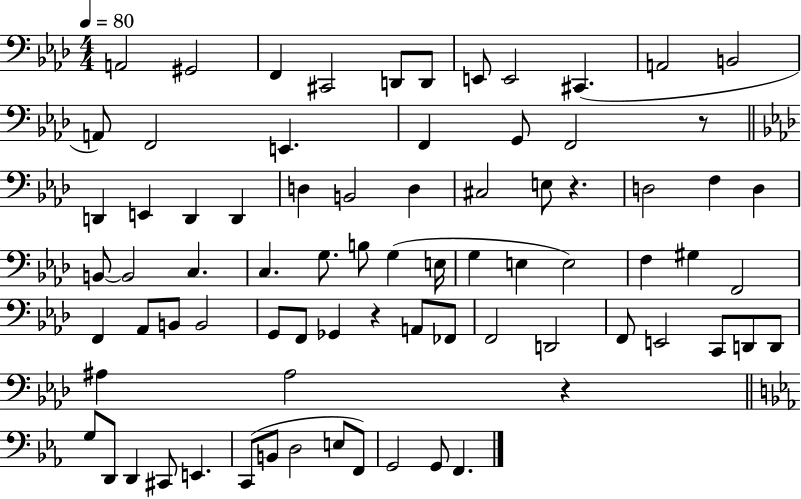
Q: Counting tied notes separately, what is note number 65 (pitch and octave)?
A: C#2